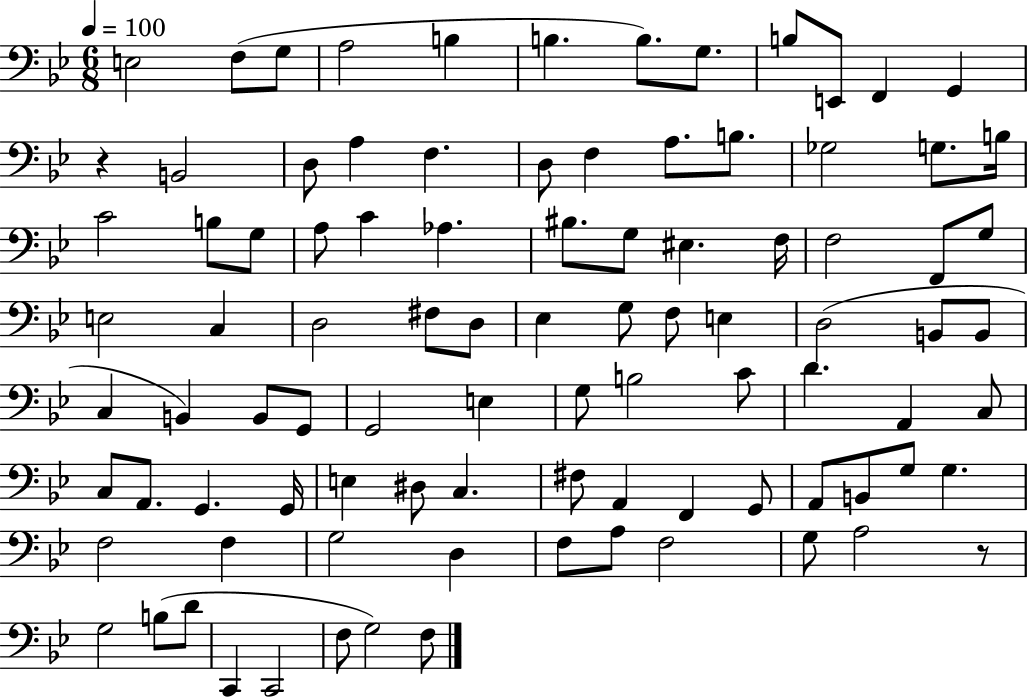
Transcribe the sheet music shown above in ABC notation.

X:1
T:
M:6/8
L:1/8
Q:1/4=100
K:Bb clef=bass
=E,4 (F, G, | A,4 =B,2 | =B,3 =B,3/2) G,3/2 | =B, =E,, F,,2 G,,2 |
z2 =B,,4 | D, A,2 F,3 | D, F,2 A,3/2 =B,3/2 | _G,4 =G,3/2 =B,/2 |
C4 =B, G, | A, C2 _A,3 | ^B,3/2 G, ^E,3 F,/2 | F,4 F,, G, |
=E,4 C,2 | D,4 ^F, D, | E,2 G, F, =E,2 | (D,4 =B,, =B,, |
C,2 =B,,2) =B,, G,, | G,,4 =E,2 | G, =B,4 C | D3 A,,2 C, |
C, A,,3/2 G,,3 G,,/2 | =E,2 ^D, C,3 | ^F, A,,2 =F,,2 G,, | A,, =B,, G, G,3 |
F,4 F,2 | G,4 D,2 | F, A, F,4 | G, A,4 z |
G,4 (=B, D | C,,2 C,,4 | F, G,4) F, |]